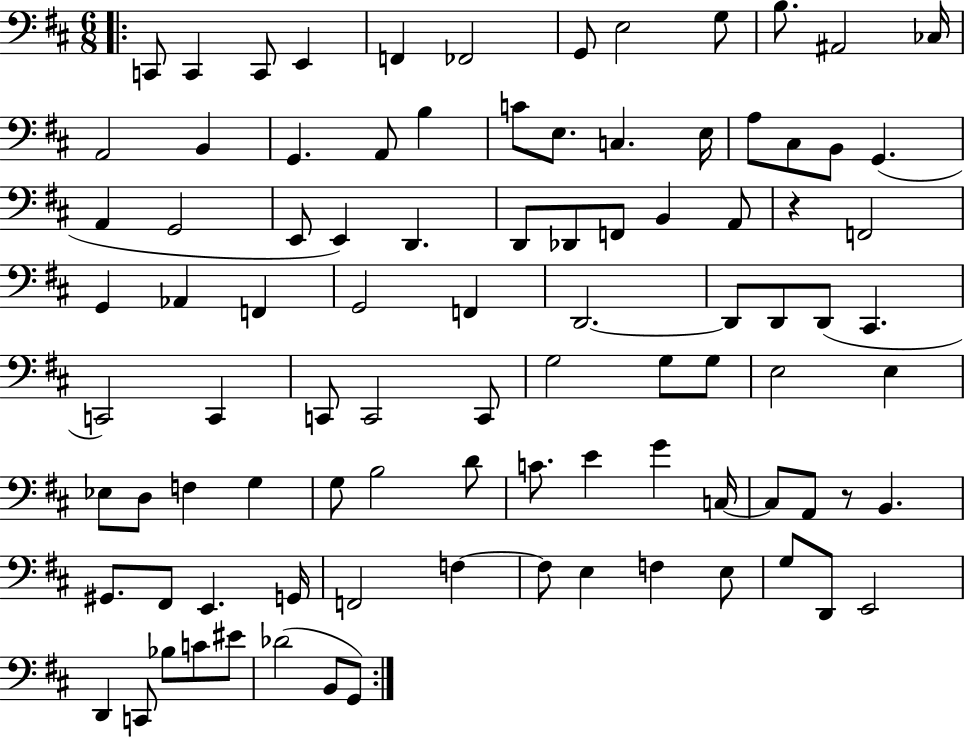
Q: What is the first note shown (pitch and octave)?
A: C2